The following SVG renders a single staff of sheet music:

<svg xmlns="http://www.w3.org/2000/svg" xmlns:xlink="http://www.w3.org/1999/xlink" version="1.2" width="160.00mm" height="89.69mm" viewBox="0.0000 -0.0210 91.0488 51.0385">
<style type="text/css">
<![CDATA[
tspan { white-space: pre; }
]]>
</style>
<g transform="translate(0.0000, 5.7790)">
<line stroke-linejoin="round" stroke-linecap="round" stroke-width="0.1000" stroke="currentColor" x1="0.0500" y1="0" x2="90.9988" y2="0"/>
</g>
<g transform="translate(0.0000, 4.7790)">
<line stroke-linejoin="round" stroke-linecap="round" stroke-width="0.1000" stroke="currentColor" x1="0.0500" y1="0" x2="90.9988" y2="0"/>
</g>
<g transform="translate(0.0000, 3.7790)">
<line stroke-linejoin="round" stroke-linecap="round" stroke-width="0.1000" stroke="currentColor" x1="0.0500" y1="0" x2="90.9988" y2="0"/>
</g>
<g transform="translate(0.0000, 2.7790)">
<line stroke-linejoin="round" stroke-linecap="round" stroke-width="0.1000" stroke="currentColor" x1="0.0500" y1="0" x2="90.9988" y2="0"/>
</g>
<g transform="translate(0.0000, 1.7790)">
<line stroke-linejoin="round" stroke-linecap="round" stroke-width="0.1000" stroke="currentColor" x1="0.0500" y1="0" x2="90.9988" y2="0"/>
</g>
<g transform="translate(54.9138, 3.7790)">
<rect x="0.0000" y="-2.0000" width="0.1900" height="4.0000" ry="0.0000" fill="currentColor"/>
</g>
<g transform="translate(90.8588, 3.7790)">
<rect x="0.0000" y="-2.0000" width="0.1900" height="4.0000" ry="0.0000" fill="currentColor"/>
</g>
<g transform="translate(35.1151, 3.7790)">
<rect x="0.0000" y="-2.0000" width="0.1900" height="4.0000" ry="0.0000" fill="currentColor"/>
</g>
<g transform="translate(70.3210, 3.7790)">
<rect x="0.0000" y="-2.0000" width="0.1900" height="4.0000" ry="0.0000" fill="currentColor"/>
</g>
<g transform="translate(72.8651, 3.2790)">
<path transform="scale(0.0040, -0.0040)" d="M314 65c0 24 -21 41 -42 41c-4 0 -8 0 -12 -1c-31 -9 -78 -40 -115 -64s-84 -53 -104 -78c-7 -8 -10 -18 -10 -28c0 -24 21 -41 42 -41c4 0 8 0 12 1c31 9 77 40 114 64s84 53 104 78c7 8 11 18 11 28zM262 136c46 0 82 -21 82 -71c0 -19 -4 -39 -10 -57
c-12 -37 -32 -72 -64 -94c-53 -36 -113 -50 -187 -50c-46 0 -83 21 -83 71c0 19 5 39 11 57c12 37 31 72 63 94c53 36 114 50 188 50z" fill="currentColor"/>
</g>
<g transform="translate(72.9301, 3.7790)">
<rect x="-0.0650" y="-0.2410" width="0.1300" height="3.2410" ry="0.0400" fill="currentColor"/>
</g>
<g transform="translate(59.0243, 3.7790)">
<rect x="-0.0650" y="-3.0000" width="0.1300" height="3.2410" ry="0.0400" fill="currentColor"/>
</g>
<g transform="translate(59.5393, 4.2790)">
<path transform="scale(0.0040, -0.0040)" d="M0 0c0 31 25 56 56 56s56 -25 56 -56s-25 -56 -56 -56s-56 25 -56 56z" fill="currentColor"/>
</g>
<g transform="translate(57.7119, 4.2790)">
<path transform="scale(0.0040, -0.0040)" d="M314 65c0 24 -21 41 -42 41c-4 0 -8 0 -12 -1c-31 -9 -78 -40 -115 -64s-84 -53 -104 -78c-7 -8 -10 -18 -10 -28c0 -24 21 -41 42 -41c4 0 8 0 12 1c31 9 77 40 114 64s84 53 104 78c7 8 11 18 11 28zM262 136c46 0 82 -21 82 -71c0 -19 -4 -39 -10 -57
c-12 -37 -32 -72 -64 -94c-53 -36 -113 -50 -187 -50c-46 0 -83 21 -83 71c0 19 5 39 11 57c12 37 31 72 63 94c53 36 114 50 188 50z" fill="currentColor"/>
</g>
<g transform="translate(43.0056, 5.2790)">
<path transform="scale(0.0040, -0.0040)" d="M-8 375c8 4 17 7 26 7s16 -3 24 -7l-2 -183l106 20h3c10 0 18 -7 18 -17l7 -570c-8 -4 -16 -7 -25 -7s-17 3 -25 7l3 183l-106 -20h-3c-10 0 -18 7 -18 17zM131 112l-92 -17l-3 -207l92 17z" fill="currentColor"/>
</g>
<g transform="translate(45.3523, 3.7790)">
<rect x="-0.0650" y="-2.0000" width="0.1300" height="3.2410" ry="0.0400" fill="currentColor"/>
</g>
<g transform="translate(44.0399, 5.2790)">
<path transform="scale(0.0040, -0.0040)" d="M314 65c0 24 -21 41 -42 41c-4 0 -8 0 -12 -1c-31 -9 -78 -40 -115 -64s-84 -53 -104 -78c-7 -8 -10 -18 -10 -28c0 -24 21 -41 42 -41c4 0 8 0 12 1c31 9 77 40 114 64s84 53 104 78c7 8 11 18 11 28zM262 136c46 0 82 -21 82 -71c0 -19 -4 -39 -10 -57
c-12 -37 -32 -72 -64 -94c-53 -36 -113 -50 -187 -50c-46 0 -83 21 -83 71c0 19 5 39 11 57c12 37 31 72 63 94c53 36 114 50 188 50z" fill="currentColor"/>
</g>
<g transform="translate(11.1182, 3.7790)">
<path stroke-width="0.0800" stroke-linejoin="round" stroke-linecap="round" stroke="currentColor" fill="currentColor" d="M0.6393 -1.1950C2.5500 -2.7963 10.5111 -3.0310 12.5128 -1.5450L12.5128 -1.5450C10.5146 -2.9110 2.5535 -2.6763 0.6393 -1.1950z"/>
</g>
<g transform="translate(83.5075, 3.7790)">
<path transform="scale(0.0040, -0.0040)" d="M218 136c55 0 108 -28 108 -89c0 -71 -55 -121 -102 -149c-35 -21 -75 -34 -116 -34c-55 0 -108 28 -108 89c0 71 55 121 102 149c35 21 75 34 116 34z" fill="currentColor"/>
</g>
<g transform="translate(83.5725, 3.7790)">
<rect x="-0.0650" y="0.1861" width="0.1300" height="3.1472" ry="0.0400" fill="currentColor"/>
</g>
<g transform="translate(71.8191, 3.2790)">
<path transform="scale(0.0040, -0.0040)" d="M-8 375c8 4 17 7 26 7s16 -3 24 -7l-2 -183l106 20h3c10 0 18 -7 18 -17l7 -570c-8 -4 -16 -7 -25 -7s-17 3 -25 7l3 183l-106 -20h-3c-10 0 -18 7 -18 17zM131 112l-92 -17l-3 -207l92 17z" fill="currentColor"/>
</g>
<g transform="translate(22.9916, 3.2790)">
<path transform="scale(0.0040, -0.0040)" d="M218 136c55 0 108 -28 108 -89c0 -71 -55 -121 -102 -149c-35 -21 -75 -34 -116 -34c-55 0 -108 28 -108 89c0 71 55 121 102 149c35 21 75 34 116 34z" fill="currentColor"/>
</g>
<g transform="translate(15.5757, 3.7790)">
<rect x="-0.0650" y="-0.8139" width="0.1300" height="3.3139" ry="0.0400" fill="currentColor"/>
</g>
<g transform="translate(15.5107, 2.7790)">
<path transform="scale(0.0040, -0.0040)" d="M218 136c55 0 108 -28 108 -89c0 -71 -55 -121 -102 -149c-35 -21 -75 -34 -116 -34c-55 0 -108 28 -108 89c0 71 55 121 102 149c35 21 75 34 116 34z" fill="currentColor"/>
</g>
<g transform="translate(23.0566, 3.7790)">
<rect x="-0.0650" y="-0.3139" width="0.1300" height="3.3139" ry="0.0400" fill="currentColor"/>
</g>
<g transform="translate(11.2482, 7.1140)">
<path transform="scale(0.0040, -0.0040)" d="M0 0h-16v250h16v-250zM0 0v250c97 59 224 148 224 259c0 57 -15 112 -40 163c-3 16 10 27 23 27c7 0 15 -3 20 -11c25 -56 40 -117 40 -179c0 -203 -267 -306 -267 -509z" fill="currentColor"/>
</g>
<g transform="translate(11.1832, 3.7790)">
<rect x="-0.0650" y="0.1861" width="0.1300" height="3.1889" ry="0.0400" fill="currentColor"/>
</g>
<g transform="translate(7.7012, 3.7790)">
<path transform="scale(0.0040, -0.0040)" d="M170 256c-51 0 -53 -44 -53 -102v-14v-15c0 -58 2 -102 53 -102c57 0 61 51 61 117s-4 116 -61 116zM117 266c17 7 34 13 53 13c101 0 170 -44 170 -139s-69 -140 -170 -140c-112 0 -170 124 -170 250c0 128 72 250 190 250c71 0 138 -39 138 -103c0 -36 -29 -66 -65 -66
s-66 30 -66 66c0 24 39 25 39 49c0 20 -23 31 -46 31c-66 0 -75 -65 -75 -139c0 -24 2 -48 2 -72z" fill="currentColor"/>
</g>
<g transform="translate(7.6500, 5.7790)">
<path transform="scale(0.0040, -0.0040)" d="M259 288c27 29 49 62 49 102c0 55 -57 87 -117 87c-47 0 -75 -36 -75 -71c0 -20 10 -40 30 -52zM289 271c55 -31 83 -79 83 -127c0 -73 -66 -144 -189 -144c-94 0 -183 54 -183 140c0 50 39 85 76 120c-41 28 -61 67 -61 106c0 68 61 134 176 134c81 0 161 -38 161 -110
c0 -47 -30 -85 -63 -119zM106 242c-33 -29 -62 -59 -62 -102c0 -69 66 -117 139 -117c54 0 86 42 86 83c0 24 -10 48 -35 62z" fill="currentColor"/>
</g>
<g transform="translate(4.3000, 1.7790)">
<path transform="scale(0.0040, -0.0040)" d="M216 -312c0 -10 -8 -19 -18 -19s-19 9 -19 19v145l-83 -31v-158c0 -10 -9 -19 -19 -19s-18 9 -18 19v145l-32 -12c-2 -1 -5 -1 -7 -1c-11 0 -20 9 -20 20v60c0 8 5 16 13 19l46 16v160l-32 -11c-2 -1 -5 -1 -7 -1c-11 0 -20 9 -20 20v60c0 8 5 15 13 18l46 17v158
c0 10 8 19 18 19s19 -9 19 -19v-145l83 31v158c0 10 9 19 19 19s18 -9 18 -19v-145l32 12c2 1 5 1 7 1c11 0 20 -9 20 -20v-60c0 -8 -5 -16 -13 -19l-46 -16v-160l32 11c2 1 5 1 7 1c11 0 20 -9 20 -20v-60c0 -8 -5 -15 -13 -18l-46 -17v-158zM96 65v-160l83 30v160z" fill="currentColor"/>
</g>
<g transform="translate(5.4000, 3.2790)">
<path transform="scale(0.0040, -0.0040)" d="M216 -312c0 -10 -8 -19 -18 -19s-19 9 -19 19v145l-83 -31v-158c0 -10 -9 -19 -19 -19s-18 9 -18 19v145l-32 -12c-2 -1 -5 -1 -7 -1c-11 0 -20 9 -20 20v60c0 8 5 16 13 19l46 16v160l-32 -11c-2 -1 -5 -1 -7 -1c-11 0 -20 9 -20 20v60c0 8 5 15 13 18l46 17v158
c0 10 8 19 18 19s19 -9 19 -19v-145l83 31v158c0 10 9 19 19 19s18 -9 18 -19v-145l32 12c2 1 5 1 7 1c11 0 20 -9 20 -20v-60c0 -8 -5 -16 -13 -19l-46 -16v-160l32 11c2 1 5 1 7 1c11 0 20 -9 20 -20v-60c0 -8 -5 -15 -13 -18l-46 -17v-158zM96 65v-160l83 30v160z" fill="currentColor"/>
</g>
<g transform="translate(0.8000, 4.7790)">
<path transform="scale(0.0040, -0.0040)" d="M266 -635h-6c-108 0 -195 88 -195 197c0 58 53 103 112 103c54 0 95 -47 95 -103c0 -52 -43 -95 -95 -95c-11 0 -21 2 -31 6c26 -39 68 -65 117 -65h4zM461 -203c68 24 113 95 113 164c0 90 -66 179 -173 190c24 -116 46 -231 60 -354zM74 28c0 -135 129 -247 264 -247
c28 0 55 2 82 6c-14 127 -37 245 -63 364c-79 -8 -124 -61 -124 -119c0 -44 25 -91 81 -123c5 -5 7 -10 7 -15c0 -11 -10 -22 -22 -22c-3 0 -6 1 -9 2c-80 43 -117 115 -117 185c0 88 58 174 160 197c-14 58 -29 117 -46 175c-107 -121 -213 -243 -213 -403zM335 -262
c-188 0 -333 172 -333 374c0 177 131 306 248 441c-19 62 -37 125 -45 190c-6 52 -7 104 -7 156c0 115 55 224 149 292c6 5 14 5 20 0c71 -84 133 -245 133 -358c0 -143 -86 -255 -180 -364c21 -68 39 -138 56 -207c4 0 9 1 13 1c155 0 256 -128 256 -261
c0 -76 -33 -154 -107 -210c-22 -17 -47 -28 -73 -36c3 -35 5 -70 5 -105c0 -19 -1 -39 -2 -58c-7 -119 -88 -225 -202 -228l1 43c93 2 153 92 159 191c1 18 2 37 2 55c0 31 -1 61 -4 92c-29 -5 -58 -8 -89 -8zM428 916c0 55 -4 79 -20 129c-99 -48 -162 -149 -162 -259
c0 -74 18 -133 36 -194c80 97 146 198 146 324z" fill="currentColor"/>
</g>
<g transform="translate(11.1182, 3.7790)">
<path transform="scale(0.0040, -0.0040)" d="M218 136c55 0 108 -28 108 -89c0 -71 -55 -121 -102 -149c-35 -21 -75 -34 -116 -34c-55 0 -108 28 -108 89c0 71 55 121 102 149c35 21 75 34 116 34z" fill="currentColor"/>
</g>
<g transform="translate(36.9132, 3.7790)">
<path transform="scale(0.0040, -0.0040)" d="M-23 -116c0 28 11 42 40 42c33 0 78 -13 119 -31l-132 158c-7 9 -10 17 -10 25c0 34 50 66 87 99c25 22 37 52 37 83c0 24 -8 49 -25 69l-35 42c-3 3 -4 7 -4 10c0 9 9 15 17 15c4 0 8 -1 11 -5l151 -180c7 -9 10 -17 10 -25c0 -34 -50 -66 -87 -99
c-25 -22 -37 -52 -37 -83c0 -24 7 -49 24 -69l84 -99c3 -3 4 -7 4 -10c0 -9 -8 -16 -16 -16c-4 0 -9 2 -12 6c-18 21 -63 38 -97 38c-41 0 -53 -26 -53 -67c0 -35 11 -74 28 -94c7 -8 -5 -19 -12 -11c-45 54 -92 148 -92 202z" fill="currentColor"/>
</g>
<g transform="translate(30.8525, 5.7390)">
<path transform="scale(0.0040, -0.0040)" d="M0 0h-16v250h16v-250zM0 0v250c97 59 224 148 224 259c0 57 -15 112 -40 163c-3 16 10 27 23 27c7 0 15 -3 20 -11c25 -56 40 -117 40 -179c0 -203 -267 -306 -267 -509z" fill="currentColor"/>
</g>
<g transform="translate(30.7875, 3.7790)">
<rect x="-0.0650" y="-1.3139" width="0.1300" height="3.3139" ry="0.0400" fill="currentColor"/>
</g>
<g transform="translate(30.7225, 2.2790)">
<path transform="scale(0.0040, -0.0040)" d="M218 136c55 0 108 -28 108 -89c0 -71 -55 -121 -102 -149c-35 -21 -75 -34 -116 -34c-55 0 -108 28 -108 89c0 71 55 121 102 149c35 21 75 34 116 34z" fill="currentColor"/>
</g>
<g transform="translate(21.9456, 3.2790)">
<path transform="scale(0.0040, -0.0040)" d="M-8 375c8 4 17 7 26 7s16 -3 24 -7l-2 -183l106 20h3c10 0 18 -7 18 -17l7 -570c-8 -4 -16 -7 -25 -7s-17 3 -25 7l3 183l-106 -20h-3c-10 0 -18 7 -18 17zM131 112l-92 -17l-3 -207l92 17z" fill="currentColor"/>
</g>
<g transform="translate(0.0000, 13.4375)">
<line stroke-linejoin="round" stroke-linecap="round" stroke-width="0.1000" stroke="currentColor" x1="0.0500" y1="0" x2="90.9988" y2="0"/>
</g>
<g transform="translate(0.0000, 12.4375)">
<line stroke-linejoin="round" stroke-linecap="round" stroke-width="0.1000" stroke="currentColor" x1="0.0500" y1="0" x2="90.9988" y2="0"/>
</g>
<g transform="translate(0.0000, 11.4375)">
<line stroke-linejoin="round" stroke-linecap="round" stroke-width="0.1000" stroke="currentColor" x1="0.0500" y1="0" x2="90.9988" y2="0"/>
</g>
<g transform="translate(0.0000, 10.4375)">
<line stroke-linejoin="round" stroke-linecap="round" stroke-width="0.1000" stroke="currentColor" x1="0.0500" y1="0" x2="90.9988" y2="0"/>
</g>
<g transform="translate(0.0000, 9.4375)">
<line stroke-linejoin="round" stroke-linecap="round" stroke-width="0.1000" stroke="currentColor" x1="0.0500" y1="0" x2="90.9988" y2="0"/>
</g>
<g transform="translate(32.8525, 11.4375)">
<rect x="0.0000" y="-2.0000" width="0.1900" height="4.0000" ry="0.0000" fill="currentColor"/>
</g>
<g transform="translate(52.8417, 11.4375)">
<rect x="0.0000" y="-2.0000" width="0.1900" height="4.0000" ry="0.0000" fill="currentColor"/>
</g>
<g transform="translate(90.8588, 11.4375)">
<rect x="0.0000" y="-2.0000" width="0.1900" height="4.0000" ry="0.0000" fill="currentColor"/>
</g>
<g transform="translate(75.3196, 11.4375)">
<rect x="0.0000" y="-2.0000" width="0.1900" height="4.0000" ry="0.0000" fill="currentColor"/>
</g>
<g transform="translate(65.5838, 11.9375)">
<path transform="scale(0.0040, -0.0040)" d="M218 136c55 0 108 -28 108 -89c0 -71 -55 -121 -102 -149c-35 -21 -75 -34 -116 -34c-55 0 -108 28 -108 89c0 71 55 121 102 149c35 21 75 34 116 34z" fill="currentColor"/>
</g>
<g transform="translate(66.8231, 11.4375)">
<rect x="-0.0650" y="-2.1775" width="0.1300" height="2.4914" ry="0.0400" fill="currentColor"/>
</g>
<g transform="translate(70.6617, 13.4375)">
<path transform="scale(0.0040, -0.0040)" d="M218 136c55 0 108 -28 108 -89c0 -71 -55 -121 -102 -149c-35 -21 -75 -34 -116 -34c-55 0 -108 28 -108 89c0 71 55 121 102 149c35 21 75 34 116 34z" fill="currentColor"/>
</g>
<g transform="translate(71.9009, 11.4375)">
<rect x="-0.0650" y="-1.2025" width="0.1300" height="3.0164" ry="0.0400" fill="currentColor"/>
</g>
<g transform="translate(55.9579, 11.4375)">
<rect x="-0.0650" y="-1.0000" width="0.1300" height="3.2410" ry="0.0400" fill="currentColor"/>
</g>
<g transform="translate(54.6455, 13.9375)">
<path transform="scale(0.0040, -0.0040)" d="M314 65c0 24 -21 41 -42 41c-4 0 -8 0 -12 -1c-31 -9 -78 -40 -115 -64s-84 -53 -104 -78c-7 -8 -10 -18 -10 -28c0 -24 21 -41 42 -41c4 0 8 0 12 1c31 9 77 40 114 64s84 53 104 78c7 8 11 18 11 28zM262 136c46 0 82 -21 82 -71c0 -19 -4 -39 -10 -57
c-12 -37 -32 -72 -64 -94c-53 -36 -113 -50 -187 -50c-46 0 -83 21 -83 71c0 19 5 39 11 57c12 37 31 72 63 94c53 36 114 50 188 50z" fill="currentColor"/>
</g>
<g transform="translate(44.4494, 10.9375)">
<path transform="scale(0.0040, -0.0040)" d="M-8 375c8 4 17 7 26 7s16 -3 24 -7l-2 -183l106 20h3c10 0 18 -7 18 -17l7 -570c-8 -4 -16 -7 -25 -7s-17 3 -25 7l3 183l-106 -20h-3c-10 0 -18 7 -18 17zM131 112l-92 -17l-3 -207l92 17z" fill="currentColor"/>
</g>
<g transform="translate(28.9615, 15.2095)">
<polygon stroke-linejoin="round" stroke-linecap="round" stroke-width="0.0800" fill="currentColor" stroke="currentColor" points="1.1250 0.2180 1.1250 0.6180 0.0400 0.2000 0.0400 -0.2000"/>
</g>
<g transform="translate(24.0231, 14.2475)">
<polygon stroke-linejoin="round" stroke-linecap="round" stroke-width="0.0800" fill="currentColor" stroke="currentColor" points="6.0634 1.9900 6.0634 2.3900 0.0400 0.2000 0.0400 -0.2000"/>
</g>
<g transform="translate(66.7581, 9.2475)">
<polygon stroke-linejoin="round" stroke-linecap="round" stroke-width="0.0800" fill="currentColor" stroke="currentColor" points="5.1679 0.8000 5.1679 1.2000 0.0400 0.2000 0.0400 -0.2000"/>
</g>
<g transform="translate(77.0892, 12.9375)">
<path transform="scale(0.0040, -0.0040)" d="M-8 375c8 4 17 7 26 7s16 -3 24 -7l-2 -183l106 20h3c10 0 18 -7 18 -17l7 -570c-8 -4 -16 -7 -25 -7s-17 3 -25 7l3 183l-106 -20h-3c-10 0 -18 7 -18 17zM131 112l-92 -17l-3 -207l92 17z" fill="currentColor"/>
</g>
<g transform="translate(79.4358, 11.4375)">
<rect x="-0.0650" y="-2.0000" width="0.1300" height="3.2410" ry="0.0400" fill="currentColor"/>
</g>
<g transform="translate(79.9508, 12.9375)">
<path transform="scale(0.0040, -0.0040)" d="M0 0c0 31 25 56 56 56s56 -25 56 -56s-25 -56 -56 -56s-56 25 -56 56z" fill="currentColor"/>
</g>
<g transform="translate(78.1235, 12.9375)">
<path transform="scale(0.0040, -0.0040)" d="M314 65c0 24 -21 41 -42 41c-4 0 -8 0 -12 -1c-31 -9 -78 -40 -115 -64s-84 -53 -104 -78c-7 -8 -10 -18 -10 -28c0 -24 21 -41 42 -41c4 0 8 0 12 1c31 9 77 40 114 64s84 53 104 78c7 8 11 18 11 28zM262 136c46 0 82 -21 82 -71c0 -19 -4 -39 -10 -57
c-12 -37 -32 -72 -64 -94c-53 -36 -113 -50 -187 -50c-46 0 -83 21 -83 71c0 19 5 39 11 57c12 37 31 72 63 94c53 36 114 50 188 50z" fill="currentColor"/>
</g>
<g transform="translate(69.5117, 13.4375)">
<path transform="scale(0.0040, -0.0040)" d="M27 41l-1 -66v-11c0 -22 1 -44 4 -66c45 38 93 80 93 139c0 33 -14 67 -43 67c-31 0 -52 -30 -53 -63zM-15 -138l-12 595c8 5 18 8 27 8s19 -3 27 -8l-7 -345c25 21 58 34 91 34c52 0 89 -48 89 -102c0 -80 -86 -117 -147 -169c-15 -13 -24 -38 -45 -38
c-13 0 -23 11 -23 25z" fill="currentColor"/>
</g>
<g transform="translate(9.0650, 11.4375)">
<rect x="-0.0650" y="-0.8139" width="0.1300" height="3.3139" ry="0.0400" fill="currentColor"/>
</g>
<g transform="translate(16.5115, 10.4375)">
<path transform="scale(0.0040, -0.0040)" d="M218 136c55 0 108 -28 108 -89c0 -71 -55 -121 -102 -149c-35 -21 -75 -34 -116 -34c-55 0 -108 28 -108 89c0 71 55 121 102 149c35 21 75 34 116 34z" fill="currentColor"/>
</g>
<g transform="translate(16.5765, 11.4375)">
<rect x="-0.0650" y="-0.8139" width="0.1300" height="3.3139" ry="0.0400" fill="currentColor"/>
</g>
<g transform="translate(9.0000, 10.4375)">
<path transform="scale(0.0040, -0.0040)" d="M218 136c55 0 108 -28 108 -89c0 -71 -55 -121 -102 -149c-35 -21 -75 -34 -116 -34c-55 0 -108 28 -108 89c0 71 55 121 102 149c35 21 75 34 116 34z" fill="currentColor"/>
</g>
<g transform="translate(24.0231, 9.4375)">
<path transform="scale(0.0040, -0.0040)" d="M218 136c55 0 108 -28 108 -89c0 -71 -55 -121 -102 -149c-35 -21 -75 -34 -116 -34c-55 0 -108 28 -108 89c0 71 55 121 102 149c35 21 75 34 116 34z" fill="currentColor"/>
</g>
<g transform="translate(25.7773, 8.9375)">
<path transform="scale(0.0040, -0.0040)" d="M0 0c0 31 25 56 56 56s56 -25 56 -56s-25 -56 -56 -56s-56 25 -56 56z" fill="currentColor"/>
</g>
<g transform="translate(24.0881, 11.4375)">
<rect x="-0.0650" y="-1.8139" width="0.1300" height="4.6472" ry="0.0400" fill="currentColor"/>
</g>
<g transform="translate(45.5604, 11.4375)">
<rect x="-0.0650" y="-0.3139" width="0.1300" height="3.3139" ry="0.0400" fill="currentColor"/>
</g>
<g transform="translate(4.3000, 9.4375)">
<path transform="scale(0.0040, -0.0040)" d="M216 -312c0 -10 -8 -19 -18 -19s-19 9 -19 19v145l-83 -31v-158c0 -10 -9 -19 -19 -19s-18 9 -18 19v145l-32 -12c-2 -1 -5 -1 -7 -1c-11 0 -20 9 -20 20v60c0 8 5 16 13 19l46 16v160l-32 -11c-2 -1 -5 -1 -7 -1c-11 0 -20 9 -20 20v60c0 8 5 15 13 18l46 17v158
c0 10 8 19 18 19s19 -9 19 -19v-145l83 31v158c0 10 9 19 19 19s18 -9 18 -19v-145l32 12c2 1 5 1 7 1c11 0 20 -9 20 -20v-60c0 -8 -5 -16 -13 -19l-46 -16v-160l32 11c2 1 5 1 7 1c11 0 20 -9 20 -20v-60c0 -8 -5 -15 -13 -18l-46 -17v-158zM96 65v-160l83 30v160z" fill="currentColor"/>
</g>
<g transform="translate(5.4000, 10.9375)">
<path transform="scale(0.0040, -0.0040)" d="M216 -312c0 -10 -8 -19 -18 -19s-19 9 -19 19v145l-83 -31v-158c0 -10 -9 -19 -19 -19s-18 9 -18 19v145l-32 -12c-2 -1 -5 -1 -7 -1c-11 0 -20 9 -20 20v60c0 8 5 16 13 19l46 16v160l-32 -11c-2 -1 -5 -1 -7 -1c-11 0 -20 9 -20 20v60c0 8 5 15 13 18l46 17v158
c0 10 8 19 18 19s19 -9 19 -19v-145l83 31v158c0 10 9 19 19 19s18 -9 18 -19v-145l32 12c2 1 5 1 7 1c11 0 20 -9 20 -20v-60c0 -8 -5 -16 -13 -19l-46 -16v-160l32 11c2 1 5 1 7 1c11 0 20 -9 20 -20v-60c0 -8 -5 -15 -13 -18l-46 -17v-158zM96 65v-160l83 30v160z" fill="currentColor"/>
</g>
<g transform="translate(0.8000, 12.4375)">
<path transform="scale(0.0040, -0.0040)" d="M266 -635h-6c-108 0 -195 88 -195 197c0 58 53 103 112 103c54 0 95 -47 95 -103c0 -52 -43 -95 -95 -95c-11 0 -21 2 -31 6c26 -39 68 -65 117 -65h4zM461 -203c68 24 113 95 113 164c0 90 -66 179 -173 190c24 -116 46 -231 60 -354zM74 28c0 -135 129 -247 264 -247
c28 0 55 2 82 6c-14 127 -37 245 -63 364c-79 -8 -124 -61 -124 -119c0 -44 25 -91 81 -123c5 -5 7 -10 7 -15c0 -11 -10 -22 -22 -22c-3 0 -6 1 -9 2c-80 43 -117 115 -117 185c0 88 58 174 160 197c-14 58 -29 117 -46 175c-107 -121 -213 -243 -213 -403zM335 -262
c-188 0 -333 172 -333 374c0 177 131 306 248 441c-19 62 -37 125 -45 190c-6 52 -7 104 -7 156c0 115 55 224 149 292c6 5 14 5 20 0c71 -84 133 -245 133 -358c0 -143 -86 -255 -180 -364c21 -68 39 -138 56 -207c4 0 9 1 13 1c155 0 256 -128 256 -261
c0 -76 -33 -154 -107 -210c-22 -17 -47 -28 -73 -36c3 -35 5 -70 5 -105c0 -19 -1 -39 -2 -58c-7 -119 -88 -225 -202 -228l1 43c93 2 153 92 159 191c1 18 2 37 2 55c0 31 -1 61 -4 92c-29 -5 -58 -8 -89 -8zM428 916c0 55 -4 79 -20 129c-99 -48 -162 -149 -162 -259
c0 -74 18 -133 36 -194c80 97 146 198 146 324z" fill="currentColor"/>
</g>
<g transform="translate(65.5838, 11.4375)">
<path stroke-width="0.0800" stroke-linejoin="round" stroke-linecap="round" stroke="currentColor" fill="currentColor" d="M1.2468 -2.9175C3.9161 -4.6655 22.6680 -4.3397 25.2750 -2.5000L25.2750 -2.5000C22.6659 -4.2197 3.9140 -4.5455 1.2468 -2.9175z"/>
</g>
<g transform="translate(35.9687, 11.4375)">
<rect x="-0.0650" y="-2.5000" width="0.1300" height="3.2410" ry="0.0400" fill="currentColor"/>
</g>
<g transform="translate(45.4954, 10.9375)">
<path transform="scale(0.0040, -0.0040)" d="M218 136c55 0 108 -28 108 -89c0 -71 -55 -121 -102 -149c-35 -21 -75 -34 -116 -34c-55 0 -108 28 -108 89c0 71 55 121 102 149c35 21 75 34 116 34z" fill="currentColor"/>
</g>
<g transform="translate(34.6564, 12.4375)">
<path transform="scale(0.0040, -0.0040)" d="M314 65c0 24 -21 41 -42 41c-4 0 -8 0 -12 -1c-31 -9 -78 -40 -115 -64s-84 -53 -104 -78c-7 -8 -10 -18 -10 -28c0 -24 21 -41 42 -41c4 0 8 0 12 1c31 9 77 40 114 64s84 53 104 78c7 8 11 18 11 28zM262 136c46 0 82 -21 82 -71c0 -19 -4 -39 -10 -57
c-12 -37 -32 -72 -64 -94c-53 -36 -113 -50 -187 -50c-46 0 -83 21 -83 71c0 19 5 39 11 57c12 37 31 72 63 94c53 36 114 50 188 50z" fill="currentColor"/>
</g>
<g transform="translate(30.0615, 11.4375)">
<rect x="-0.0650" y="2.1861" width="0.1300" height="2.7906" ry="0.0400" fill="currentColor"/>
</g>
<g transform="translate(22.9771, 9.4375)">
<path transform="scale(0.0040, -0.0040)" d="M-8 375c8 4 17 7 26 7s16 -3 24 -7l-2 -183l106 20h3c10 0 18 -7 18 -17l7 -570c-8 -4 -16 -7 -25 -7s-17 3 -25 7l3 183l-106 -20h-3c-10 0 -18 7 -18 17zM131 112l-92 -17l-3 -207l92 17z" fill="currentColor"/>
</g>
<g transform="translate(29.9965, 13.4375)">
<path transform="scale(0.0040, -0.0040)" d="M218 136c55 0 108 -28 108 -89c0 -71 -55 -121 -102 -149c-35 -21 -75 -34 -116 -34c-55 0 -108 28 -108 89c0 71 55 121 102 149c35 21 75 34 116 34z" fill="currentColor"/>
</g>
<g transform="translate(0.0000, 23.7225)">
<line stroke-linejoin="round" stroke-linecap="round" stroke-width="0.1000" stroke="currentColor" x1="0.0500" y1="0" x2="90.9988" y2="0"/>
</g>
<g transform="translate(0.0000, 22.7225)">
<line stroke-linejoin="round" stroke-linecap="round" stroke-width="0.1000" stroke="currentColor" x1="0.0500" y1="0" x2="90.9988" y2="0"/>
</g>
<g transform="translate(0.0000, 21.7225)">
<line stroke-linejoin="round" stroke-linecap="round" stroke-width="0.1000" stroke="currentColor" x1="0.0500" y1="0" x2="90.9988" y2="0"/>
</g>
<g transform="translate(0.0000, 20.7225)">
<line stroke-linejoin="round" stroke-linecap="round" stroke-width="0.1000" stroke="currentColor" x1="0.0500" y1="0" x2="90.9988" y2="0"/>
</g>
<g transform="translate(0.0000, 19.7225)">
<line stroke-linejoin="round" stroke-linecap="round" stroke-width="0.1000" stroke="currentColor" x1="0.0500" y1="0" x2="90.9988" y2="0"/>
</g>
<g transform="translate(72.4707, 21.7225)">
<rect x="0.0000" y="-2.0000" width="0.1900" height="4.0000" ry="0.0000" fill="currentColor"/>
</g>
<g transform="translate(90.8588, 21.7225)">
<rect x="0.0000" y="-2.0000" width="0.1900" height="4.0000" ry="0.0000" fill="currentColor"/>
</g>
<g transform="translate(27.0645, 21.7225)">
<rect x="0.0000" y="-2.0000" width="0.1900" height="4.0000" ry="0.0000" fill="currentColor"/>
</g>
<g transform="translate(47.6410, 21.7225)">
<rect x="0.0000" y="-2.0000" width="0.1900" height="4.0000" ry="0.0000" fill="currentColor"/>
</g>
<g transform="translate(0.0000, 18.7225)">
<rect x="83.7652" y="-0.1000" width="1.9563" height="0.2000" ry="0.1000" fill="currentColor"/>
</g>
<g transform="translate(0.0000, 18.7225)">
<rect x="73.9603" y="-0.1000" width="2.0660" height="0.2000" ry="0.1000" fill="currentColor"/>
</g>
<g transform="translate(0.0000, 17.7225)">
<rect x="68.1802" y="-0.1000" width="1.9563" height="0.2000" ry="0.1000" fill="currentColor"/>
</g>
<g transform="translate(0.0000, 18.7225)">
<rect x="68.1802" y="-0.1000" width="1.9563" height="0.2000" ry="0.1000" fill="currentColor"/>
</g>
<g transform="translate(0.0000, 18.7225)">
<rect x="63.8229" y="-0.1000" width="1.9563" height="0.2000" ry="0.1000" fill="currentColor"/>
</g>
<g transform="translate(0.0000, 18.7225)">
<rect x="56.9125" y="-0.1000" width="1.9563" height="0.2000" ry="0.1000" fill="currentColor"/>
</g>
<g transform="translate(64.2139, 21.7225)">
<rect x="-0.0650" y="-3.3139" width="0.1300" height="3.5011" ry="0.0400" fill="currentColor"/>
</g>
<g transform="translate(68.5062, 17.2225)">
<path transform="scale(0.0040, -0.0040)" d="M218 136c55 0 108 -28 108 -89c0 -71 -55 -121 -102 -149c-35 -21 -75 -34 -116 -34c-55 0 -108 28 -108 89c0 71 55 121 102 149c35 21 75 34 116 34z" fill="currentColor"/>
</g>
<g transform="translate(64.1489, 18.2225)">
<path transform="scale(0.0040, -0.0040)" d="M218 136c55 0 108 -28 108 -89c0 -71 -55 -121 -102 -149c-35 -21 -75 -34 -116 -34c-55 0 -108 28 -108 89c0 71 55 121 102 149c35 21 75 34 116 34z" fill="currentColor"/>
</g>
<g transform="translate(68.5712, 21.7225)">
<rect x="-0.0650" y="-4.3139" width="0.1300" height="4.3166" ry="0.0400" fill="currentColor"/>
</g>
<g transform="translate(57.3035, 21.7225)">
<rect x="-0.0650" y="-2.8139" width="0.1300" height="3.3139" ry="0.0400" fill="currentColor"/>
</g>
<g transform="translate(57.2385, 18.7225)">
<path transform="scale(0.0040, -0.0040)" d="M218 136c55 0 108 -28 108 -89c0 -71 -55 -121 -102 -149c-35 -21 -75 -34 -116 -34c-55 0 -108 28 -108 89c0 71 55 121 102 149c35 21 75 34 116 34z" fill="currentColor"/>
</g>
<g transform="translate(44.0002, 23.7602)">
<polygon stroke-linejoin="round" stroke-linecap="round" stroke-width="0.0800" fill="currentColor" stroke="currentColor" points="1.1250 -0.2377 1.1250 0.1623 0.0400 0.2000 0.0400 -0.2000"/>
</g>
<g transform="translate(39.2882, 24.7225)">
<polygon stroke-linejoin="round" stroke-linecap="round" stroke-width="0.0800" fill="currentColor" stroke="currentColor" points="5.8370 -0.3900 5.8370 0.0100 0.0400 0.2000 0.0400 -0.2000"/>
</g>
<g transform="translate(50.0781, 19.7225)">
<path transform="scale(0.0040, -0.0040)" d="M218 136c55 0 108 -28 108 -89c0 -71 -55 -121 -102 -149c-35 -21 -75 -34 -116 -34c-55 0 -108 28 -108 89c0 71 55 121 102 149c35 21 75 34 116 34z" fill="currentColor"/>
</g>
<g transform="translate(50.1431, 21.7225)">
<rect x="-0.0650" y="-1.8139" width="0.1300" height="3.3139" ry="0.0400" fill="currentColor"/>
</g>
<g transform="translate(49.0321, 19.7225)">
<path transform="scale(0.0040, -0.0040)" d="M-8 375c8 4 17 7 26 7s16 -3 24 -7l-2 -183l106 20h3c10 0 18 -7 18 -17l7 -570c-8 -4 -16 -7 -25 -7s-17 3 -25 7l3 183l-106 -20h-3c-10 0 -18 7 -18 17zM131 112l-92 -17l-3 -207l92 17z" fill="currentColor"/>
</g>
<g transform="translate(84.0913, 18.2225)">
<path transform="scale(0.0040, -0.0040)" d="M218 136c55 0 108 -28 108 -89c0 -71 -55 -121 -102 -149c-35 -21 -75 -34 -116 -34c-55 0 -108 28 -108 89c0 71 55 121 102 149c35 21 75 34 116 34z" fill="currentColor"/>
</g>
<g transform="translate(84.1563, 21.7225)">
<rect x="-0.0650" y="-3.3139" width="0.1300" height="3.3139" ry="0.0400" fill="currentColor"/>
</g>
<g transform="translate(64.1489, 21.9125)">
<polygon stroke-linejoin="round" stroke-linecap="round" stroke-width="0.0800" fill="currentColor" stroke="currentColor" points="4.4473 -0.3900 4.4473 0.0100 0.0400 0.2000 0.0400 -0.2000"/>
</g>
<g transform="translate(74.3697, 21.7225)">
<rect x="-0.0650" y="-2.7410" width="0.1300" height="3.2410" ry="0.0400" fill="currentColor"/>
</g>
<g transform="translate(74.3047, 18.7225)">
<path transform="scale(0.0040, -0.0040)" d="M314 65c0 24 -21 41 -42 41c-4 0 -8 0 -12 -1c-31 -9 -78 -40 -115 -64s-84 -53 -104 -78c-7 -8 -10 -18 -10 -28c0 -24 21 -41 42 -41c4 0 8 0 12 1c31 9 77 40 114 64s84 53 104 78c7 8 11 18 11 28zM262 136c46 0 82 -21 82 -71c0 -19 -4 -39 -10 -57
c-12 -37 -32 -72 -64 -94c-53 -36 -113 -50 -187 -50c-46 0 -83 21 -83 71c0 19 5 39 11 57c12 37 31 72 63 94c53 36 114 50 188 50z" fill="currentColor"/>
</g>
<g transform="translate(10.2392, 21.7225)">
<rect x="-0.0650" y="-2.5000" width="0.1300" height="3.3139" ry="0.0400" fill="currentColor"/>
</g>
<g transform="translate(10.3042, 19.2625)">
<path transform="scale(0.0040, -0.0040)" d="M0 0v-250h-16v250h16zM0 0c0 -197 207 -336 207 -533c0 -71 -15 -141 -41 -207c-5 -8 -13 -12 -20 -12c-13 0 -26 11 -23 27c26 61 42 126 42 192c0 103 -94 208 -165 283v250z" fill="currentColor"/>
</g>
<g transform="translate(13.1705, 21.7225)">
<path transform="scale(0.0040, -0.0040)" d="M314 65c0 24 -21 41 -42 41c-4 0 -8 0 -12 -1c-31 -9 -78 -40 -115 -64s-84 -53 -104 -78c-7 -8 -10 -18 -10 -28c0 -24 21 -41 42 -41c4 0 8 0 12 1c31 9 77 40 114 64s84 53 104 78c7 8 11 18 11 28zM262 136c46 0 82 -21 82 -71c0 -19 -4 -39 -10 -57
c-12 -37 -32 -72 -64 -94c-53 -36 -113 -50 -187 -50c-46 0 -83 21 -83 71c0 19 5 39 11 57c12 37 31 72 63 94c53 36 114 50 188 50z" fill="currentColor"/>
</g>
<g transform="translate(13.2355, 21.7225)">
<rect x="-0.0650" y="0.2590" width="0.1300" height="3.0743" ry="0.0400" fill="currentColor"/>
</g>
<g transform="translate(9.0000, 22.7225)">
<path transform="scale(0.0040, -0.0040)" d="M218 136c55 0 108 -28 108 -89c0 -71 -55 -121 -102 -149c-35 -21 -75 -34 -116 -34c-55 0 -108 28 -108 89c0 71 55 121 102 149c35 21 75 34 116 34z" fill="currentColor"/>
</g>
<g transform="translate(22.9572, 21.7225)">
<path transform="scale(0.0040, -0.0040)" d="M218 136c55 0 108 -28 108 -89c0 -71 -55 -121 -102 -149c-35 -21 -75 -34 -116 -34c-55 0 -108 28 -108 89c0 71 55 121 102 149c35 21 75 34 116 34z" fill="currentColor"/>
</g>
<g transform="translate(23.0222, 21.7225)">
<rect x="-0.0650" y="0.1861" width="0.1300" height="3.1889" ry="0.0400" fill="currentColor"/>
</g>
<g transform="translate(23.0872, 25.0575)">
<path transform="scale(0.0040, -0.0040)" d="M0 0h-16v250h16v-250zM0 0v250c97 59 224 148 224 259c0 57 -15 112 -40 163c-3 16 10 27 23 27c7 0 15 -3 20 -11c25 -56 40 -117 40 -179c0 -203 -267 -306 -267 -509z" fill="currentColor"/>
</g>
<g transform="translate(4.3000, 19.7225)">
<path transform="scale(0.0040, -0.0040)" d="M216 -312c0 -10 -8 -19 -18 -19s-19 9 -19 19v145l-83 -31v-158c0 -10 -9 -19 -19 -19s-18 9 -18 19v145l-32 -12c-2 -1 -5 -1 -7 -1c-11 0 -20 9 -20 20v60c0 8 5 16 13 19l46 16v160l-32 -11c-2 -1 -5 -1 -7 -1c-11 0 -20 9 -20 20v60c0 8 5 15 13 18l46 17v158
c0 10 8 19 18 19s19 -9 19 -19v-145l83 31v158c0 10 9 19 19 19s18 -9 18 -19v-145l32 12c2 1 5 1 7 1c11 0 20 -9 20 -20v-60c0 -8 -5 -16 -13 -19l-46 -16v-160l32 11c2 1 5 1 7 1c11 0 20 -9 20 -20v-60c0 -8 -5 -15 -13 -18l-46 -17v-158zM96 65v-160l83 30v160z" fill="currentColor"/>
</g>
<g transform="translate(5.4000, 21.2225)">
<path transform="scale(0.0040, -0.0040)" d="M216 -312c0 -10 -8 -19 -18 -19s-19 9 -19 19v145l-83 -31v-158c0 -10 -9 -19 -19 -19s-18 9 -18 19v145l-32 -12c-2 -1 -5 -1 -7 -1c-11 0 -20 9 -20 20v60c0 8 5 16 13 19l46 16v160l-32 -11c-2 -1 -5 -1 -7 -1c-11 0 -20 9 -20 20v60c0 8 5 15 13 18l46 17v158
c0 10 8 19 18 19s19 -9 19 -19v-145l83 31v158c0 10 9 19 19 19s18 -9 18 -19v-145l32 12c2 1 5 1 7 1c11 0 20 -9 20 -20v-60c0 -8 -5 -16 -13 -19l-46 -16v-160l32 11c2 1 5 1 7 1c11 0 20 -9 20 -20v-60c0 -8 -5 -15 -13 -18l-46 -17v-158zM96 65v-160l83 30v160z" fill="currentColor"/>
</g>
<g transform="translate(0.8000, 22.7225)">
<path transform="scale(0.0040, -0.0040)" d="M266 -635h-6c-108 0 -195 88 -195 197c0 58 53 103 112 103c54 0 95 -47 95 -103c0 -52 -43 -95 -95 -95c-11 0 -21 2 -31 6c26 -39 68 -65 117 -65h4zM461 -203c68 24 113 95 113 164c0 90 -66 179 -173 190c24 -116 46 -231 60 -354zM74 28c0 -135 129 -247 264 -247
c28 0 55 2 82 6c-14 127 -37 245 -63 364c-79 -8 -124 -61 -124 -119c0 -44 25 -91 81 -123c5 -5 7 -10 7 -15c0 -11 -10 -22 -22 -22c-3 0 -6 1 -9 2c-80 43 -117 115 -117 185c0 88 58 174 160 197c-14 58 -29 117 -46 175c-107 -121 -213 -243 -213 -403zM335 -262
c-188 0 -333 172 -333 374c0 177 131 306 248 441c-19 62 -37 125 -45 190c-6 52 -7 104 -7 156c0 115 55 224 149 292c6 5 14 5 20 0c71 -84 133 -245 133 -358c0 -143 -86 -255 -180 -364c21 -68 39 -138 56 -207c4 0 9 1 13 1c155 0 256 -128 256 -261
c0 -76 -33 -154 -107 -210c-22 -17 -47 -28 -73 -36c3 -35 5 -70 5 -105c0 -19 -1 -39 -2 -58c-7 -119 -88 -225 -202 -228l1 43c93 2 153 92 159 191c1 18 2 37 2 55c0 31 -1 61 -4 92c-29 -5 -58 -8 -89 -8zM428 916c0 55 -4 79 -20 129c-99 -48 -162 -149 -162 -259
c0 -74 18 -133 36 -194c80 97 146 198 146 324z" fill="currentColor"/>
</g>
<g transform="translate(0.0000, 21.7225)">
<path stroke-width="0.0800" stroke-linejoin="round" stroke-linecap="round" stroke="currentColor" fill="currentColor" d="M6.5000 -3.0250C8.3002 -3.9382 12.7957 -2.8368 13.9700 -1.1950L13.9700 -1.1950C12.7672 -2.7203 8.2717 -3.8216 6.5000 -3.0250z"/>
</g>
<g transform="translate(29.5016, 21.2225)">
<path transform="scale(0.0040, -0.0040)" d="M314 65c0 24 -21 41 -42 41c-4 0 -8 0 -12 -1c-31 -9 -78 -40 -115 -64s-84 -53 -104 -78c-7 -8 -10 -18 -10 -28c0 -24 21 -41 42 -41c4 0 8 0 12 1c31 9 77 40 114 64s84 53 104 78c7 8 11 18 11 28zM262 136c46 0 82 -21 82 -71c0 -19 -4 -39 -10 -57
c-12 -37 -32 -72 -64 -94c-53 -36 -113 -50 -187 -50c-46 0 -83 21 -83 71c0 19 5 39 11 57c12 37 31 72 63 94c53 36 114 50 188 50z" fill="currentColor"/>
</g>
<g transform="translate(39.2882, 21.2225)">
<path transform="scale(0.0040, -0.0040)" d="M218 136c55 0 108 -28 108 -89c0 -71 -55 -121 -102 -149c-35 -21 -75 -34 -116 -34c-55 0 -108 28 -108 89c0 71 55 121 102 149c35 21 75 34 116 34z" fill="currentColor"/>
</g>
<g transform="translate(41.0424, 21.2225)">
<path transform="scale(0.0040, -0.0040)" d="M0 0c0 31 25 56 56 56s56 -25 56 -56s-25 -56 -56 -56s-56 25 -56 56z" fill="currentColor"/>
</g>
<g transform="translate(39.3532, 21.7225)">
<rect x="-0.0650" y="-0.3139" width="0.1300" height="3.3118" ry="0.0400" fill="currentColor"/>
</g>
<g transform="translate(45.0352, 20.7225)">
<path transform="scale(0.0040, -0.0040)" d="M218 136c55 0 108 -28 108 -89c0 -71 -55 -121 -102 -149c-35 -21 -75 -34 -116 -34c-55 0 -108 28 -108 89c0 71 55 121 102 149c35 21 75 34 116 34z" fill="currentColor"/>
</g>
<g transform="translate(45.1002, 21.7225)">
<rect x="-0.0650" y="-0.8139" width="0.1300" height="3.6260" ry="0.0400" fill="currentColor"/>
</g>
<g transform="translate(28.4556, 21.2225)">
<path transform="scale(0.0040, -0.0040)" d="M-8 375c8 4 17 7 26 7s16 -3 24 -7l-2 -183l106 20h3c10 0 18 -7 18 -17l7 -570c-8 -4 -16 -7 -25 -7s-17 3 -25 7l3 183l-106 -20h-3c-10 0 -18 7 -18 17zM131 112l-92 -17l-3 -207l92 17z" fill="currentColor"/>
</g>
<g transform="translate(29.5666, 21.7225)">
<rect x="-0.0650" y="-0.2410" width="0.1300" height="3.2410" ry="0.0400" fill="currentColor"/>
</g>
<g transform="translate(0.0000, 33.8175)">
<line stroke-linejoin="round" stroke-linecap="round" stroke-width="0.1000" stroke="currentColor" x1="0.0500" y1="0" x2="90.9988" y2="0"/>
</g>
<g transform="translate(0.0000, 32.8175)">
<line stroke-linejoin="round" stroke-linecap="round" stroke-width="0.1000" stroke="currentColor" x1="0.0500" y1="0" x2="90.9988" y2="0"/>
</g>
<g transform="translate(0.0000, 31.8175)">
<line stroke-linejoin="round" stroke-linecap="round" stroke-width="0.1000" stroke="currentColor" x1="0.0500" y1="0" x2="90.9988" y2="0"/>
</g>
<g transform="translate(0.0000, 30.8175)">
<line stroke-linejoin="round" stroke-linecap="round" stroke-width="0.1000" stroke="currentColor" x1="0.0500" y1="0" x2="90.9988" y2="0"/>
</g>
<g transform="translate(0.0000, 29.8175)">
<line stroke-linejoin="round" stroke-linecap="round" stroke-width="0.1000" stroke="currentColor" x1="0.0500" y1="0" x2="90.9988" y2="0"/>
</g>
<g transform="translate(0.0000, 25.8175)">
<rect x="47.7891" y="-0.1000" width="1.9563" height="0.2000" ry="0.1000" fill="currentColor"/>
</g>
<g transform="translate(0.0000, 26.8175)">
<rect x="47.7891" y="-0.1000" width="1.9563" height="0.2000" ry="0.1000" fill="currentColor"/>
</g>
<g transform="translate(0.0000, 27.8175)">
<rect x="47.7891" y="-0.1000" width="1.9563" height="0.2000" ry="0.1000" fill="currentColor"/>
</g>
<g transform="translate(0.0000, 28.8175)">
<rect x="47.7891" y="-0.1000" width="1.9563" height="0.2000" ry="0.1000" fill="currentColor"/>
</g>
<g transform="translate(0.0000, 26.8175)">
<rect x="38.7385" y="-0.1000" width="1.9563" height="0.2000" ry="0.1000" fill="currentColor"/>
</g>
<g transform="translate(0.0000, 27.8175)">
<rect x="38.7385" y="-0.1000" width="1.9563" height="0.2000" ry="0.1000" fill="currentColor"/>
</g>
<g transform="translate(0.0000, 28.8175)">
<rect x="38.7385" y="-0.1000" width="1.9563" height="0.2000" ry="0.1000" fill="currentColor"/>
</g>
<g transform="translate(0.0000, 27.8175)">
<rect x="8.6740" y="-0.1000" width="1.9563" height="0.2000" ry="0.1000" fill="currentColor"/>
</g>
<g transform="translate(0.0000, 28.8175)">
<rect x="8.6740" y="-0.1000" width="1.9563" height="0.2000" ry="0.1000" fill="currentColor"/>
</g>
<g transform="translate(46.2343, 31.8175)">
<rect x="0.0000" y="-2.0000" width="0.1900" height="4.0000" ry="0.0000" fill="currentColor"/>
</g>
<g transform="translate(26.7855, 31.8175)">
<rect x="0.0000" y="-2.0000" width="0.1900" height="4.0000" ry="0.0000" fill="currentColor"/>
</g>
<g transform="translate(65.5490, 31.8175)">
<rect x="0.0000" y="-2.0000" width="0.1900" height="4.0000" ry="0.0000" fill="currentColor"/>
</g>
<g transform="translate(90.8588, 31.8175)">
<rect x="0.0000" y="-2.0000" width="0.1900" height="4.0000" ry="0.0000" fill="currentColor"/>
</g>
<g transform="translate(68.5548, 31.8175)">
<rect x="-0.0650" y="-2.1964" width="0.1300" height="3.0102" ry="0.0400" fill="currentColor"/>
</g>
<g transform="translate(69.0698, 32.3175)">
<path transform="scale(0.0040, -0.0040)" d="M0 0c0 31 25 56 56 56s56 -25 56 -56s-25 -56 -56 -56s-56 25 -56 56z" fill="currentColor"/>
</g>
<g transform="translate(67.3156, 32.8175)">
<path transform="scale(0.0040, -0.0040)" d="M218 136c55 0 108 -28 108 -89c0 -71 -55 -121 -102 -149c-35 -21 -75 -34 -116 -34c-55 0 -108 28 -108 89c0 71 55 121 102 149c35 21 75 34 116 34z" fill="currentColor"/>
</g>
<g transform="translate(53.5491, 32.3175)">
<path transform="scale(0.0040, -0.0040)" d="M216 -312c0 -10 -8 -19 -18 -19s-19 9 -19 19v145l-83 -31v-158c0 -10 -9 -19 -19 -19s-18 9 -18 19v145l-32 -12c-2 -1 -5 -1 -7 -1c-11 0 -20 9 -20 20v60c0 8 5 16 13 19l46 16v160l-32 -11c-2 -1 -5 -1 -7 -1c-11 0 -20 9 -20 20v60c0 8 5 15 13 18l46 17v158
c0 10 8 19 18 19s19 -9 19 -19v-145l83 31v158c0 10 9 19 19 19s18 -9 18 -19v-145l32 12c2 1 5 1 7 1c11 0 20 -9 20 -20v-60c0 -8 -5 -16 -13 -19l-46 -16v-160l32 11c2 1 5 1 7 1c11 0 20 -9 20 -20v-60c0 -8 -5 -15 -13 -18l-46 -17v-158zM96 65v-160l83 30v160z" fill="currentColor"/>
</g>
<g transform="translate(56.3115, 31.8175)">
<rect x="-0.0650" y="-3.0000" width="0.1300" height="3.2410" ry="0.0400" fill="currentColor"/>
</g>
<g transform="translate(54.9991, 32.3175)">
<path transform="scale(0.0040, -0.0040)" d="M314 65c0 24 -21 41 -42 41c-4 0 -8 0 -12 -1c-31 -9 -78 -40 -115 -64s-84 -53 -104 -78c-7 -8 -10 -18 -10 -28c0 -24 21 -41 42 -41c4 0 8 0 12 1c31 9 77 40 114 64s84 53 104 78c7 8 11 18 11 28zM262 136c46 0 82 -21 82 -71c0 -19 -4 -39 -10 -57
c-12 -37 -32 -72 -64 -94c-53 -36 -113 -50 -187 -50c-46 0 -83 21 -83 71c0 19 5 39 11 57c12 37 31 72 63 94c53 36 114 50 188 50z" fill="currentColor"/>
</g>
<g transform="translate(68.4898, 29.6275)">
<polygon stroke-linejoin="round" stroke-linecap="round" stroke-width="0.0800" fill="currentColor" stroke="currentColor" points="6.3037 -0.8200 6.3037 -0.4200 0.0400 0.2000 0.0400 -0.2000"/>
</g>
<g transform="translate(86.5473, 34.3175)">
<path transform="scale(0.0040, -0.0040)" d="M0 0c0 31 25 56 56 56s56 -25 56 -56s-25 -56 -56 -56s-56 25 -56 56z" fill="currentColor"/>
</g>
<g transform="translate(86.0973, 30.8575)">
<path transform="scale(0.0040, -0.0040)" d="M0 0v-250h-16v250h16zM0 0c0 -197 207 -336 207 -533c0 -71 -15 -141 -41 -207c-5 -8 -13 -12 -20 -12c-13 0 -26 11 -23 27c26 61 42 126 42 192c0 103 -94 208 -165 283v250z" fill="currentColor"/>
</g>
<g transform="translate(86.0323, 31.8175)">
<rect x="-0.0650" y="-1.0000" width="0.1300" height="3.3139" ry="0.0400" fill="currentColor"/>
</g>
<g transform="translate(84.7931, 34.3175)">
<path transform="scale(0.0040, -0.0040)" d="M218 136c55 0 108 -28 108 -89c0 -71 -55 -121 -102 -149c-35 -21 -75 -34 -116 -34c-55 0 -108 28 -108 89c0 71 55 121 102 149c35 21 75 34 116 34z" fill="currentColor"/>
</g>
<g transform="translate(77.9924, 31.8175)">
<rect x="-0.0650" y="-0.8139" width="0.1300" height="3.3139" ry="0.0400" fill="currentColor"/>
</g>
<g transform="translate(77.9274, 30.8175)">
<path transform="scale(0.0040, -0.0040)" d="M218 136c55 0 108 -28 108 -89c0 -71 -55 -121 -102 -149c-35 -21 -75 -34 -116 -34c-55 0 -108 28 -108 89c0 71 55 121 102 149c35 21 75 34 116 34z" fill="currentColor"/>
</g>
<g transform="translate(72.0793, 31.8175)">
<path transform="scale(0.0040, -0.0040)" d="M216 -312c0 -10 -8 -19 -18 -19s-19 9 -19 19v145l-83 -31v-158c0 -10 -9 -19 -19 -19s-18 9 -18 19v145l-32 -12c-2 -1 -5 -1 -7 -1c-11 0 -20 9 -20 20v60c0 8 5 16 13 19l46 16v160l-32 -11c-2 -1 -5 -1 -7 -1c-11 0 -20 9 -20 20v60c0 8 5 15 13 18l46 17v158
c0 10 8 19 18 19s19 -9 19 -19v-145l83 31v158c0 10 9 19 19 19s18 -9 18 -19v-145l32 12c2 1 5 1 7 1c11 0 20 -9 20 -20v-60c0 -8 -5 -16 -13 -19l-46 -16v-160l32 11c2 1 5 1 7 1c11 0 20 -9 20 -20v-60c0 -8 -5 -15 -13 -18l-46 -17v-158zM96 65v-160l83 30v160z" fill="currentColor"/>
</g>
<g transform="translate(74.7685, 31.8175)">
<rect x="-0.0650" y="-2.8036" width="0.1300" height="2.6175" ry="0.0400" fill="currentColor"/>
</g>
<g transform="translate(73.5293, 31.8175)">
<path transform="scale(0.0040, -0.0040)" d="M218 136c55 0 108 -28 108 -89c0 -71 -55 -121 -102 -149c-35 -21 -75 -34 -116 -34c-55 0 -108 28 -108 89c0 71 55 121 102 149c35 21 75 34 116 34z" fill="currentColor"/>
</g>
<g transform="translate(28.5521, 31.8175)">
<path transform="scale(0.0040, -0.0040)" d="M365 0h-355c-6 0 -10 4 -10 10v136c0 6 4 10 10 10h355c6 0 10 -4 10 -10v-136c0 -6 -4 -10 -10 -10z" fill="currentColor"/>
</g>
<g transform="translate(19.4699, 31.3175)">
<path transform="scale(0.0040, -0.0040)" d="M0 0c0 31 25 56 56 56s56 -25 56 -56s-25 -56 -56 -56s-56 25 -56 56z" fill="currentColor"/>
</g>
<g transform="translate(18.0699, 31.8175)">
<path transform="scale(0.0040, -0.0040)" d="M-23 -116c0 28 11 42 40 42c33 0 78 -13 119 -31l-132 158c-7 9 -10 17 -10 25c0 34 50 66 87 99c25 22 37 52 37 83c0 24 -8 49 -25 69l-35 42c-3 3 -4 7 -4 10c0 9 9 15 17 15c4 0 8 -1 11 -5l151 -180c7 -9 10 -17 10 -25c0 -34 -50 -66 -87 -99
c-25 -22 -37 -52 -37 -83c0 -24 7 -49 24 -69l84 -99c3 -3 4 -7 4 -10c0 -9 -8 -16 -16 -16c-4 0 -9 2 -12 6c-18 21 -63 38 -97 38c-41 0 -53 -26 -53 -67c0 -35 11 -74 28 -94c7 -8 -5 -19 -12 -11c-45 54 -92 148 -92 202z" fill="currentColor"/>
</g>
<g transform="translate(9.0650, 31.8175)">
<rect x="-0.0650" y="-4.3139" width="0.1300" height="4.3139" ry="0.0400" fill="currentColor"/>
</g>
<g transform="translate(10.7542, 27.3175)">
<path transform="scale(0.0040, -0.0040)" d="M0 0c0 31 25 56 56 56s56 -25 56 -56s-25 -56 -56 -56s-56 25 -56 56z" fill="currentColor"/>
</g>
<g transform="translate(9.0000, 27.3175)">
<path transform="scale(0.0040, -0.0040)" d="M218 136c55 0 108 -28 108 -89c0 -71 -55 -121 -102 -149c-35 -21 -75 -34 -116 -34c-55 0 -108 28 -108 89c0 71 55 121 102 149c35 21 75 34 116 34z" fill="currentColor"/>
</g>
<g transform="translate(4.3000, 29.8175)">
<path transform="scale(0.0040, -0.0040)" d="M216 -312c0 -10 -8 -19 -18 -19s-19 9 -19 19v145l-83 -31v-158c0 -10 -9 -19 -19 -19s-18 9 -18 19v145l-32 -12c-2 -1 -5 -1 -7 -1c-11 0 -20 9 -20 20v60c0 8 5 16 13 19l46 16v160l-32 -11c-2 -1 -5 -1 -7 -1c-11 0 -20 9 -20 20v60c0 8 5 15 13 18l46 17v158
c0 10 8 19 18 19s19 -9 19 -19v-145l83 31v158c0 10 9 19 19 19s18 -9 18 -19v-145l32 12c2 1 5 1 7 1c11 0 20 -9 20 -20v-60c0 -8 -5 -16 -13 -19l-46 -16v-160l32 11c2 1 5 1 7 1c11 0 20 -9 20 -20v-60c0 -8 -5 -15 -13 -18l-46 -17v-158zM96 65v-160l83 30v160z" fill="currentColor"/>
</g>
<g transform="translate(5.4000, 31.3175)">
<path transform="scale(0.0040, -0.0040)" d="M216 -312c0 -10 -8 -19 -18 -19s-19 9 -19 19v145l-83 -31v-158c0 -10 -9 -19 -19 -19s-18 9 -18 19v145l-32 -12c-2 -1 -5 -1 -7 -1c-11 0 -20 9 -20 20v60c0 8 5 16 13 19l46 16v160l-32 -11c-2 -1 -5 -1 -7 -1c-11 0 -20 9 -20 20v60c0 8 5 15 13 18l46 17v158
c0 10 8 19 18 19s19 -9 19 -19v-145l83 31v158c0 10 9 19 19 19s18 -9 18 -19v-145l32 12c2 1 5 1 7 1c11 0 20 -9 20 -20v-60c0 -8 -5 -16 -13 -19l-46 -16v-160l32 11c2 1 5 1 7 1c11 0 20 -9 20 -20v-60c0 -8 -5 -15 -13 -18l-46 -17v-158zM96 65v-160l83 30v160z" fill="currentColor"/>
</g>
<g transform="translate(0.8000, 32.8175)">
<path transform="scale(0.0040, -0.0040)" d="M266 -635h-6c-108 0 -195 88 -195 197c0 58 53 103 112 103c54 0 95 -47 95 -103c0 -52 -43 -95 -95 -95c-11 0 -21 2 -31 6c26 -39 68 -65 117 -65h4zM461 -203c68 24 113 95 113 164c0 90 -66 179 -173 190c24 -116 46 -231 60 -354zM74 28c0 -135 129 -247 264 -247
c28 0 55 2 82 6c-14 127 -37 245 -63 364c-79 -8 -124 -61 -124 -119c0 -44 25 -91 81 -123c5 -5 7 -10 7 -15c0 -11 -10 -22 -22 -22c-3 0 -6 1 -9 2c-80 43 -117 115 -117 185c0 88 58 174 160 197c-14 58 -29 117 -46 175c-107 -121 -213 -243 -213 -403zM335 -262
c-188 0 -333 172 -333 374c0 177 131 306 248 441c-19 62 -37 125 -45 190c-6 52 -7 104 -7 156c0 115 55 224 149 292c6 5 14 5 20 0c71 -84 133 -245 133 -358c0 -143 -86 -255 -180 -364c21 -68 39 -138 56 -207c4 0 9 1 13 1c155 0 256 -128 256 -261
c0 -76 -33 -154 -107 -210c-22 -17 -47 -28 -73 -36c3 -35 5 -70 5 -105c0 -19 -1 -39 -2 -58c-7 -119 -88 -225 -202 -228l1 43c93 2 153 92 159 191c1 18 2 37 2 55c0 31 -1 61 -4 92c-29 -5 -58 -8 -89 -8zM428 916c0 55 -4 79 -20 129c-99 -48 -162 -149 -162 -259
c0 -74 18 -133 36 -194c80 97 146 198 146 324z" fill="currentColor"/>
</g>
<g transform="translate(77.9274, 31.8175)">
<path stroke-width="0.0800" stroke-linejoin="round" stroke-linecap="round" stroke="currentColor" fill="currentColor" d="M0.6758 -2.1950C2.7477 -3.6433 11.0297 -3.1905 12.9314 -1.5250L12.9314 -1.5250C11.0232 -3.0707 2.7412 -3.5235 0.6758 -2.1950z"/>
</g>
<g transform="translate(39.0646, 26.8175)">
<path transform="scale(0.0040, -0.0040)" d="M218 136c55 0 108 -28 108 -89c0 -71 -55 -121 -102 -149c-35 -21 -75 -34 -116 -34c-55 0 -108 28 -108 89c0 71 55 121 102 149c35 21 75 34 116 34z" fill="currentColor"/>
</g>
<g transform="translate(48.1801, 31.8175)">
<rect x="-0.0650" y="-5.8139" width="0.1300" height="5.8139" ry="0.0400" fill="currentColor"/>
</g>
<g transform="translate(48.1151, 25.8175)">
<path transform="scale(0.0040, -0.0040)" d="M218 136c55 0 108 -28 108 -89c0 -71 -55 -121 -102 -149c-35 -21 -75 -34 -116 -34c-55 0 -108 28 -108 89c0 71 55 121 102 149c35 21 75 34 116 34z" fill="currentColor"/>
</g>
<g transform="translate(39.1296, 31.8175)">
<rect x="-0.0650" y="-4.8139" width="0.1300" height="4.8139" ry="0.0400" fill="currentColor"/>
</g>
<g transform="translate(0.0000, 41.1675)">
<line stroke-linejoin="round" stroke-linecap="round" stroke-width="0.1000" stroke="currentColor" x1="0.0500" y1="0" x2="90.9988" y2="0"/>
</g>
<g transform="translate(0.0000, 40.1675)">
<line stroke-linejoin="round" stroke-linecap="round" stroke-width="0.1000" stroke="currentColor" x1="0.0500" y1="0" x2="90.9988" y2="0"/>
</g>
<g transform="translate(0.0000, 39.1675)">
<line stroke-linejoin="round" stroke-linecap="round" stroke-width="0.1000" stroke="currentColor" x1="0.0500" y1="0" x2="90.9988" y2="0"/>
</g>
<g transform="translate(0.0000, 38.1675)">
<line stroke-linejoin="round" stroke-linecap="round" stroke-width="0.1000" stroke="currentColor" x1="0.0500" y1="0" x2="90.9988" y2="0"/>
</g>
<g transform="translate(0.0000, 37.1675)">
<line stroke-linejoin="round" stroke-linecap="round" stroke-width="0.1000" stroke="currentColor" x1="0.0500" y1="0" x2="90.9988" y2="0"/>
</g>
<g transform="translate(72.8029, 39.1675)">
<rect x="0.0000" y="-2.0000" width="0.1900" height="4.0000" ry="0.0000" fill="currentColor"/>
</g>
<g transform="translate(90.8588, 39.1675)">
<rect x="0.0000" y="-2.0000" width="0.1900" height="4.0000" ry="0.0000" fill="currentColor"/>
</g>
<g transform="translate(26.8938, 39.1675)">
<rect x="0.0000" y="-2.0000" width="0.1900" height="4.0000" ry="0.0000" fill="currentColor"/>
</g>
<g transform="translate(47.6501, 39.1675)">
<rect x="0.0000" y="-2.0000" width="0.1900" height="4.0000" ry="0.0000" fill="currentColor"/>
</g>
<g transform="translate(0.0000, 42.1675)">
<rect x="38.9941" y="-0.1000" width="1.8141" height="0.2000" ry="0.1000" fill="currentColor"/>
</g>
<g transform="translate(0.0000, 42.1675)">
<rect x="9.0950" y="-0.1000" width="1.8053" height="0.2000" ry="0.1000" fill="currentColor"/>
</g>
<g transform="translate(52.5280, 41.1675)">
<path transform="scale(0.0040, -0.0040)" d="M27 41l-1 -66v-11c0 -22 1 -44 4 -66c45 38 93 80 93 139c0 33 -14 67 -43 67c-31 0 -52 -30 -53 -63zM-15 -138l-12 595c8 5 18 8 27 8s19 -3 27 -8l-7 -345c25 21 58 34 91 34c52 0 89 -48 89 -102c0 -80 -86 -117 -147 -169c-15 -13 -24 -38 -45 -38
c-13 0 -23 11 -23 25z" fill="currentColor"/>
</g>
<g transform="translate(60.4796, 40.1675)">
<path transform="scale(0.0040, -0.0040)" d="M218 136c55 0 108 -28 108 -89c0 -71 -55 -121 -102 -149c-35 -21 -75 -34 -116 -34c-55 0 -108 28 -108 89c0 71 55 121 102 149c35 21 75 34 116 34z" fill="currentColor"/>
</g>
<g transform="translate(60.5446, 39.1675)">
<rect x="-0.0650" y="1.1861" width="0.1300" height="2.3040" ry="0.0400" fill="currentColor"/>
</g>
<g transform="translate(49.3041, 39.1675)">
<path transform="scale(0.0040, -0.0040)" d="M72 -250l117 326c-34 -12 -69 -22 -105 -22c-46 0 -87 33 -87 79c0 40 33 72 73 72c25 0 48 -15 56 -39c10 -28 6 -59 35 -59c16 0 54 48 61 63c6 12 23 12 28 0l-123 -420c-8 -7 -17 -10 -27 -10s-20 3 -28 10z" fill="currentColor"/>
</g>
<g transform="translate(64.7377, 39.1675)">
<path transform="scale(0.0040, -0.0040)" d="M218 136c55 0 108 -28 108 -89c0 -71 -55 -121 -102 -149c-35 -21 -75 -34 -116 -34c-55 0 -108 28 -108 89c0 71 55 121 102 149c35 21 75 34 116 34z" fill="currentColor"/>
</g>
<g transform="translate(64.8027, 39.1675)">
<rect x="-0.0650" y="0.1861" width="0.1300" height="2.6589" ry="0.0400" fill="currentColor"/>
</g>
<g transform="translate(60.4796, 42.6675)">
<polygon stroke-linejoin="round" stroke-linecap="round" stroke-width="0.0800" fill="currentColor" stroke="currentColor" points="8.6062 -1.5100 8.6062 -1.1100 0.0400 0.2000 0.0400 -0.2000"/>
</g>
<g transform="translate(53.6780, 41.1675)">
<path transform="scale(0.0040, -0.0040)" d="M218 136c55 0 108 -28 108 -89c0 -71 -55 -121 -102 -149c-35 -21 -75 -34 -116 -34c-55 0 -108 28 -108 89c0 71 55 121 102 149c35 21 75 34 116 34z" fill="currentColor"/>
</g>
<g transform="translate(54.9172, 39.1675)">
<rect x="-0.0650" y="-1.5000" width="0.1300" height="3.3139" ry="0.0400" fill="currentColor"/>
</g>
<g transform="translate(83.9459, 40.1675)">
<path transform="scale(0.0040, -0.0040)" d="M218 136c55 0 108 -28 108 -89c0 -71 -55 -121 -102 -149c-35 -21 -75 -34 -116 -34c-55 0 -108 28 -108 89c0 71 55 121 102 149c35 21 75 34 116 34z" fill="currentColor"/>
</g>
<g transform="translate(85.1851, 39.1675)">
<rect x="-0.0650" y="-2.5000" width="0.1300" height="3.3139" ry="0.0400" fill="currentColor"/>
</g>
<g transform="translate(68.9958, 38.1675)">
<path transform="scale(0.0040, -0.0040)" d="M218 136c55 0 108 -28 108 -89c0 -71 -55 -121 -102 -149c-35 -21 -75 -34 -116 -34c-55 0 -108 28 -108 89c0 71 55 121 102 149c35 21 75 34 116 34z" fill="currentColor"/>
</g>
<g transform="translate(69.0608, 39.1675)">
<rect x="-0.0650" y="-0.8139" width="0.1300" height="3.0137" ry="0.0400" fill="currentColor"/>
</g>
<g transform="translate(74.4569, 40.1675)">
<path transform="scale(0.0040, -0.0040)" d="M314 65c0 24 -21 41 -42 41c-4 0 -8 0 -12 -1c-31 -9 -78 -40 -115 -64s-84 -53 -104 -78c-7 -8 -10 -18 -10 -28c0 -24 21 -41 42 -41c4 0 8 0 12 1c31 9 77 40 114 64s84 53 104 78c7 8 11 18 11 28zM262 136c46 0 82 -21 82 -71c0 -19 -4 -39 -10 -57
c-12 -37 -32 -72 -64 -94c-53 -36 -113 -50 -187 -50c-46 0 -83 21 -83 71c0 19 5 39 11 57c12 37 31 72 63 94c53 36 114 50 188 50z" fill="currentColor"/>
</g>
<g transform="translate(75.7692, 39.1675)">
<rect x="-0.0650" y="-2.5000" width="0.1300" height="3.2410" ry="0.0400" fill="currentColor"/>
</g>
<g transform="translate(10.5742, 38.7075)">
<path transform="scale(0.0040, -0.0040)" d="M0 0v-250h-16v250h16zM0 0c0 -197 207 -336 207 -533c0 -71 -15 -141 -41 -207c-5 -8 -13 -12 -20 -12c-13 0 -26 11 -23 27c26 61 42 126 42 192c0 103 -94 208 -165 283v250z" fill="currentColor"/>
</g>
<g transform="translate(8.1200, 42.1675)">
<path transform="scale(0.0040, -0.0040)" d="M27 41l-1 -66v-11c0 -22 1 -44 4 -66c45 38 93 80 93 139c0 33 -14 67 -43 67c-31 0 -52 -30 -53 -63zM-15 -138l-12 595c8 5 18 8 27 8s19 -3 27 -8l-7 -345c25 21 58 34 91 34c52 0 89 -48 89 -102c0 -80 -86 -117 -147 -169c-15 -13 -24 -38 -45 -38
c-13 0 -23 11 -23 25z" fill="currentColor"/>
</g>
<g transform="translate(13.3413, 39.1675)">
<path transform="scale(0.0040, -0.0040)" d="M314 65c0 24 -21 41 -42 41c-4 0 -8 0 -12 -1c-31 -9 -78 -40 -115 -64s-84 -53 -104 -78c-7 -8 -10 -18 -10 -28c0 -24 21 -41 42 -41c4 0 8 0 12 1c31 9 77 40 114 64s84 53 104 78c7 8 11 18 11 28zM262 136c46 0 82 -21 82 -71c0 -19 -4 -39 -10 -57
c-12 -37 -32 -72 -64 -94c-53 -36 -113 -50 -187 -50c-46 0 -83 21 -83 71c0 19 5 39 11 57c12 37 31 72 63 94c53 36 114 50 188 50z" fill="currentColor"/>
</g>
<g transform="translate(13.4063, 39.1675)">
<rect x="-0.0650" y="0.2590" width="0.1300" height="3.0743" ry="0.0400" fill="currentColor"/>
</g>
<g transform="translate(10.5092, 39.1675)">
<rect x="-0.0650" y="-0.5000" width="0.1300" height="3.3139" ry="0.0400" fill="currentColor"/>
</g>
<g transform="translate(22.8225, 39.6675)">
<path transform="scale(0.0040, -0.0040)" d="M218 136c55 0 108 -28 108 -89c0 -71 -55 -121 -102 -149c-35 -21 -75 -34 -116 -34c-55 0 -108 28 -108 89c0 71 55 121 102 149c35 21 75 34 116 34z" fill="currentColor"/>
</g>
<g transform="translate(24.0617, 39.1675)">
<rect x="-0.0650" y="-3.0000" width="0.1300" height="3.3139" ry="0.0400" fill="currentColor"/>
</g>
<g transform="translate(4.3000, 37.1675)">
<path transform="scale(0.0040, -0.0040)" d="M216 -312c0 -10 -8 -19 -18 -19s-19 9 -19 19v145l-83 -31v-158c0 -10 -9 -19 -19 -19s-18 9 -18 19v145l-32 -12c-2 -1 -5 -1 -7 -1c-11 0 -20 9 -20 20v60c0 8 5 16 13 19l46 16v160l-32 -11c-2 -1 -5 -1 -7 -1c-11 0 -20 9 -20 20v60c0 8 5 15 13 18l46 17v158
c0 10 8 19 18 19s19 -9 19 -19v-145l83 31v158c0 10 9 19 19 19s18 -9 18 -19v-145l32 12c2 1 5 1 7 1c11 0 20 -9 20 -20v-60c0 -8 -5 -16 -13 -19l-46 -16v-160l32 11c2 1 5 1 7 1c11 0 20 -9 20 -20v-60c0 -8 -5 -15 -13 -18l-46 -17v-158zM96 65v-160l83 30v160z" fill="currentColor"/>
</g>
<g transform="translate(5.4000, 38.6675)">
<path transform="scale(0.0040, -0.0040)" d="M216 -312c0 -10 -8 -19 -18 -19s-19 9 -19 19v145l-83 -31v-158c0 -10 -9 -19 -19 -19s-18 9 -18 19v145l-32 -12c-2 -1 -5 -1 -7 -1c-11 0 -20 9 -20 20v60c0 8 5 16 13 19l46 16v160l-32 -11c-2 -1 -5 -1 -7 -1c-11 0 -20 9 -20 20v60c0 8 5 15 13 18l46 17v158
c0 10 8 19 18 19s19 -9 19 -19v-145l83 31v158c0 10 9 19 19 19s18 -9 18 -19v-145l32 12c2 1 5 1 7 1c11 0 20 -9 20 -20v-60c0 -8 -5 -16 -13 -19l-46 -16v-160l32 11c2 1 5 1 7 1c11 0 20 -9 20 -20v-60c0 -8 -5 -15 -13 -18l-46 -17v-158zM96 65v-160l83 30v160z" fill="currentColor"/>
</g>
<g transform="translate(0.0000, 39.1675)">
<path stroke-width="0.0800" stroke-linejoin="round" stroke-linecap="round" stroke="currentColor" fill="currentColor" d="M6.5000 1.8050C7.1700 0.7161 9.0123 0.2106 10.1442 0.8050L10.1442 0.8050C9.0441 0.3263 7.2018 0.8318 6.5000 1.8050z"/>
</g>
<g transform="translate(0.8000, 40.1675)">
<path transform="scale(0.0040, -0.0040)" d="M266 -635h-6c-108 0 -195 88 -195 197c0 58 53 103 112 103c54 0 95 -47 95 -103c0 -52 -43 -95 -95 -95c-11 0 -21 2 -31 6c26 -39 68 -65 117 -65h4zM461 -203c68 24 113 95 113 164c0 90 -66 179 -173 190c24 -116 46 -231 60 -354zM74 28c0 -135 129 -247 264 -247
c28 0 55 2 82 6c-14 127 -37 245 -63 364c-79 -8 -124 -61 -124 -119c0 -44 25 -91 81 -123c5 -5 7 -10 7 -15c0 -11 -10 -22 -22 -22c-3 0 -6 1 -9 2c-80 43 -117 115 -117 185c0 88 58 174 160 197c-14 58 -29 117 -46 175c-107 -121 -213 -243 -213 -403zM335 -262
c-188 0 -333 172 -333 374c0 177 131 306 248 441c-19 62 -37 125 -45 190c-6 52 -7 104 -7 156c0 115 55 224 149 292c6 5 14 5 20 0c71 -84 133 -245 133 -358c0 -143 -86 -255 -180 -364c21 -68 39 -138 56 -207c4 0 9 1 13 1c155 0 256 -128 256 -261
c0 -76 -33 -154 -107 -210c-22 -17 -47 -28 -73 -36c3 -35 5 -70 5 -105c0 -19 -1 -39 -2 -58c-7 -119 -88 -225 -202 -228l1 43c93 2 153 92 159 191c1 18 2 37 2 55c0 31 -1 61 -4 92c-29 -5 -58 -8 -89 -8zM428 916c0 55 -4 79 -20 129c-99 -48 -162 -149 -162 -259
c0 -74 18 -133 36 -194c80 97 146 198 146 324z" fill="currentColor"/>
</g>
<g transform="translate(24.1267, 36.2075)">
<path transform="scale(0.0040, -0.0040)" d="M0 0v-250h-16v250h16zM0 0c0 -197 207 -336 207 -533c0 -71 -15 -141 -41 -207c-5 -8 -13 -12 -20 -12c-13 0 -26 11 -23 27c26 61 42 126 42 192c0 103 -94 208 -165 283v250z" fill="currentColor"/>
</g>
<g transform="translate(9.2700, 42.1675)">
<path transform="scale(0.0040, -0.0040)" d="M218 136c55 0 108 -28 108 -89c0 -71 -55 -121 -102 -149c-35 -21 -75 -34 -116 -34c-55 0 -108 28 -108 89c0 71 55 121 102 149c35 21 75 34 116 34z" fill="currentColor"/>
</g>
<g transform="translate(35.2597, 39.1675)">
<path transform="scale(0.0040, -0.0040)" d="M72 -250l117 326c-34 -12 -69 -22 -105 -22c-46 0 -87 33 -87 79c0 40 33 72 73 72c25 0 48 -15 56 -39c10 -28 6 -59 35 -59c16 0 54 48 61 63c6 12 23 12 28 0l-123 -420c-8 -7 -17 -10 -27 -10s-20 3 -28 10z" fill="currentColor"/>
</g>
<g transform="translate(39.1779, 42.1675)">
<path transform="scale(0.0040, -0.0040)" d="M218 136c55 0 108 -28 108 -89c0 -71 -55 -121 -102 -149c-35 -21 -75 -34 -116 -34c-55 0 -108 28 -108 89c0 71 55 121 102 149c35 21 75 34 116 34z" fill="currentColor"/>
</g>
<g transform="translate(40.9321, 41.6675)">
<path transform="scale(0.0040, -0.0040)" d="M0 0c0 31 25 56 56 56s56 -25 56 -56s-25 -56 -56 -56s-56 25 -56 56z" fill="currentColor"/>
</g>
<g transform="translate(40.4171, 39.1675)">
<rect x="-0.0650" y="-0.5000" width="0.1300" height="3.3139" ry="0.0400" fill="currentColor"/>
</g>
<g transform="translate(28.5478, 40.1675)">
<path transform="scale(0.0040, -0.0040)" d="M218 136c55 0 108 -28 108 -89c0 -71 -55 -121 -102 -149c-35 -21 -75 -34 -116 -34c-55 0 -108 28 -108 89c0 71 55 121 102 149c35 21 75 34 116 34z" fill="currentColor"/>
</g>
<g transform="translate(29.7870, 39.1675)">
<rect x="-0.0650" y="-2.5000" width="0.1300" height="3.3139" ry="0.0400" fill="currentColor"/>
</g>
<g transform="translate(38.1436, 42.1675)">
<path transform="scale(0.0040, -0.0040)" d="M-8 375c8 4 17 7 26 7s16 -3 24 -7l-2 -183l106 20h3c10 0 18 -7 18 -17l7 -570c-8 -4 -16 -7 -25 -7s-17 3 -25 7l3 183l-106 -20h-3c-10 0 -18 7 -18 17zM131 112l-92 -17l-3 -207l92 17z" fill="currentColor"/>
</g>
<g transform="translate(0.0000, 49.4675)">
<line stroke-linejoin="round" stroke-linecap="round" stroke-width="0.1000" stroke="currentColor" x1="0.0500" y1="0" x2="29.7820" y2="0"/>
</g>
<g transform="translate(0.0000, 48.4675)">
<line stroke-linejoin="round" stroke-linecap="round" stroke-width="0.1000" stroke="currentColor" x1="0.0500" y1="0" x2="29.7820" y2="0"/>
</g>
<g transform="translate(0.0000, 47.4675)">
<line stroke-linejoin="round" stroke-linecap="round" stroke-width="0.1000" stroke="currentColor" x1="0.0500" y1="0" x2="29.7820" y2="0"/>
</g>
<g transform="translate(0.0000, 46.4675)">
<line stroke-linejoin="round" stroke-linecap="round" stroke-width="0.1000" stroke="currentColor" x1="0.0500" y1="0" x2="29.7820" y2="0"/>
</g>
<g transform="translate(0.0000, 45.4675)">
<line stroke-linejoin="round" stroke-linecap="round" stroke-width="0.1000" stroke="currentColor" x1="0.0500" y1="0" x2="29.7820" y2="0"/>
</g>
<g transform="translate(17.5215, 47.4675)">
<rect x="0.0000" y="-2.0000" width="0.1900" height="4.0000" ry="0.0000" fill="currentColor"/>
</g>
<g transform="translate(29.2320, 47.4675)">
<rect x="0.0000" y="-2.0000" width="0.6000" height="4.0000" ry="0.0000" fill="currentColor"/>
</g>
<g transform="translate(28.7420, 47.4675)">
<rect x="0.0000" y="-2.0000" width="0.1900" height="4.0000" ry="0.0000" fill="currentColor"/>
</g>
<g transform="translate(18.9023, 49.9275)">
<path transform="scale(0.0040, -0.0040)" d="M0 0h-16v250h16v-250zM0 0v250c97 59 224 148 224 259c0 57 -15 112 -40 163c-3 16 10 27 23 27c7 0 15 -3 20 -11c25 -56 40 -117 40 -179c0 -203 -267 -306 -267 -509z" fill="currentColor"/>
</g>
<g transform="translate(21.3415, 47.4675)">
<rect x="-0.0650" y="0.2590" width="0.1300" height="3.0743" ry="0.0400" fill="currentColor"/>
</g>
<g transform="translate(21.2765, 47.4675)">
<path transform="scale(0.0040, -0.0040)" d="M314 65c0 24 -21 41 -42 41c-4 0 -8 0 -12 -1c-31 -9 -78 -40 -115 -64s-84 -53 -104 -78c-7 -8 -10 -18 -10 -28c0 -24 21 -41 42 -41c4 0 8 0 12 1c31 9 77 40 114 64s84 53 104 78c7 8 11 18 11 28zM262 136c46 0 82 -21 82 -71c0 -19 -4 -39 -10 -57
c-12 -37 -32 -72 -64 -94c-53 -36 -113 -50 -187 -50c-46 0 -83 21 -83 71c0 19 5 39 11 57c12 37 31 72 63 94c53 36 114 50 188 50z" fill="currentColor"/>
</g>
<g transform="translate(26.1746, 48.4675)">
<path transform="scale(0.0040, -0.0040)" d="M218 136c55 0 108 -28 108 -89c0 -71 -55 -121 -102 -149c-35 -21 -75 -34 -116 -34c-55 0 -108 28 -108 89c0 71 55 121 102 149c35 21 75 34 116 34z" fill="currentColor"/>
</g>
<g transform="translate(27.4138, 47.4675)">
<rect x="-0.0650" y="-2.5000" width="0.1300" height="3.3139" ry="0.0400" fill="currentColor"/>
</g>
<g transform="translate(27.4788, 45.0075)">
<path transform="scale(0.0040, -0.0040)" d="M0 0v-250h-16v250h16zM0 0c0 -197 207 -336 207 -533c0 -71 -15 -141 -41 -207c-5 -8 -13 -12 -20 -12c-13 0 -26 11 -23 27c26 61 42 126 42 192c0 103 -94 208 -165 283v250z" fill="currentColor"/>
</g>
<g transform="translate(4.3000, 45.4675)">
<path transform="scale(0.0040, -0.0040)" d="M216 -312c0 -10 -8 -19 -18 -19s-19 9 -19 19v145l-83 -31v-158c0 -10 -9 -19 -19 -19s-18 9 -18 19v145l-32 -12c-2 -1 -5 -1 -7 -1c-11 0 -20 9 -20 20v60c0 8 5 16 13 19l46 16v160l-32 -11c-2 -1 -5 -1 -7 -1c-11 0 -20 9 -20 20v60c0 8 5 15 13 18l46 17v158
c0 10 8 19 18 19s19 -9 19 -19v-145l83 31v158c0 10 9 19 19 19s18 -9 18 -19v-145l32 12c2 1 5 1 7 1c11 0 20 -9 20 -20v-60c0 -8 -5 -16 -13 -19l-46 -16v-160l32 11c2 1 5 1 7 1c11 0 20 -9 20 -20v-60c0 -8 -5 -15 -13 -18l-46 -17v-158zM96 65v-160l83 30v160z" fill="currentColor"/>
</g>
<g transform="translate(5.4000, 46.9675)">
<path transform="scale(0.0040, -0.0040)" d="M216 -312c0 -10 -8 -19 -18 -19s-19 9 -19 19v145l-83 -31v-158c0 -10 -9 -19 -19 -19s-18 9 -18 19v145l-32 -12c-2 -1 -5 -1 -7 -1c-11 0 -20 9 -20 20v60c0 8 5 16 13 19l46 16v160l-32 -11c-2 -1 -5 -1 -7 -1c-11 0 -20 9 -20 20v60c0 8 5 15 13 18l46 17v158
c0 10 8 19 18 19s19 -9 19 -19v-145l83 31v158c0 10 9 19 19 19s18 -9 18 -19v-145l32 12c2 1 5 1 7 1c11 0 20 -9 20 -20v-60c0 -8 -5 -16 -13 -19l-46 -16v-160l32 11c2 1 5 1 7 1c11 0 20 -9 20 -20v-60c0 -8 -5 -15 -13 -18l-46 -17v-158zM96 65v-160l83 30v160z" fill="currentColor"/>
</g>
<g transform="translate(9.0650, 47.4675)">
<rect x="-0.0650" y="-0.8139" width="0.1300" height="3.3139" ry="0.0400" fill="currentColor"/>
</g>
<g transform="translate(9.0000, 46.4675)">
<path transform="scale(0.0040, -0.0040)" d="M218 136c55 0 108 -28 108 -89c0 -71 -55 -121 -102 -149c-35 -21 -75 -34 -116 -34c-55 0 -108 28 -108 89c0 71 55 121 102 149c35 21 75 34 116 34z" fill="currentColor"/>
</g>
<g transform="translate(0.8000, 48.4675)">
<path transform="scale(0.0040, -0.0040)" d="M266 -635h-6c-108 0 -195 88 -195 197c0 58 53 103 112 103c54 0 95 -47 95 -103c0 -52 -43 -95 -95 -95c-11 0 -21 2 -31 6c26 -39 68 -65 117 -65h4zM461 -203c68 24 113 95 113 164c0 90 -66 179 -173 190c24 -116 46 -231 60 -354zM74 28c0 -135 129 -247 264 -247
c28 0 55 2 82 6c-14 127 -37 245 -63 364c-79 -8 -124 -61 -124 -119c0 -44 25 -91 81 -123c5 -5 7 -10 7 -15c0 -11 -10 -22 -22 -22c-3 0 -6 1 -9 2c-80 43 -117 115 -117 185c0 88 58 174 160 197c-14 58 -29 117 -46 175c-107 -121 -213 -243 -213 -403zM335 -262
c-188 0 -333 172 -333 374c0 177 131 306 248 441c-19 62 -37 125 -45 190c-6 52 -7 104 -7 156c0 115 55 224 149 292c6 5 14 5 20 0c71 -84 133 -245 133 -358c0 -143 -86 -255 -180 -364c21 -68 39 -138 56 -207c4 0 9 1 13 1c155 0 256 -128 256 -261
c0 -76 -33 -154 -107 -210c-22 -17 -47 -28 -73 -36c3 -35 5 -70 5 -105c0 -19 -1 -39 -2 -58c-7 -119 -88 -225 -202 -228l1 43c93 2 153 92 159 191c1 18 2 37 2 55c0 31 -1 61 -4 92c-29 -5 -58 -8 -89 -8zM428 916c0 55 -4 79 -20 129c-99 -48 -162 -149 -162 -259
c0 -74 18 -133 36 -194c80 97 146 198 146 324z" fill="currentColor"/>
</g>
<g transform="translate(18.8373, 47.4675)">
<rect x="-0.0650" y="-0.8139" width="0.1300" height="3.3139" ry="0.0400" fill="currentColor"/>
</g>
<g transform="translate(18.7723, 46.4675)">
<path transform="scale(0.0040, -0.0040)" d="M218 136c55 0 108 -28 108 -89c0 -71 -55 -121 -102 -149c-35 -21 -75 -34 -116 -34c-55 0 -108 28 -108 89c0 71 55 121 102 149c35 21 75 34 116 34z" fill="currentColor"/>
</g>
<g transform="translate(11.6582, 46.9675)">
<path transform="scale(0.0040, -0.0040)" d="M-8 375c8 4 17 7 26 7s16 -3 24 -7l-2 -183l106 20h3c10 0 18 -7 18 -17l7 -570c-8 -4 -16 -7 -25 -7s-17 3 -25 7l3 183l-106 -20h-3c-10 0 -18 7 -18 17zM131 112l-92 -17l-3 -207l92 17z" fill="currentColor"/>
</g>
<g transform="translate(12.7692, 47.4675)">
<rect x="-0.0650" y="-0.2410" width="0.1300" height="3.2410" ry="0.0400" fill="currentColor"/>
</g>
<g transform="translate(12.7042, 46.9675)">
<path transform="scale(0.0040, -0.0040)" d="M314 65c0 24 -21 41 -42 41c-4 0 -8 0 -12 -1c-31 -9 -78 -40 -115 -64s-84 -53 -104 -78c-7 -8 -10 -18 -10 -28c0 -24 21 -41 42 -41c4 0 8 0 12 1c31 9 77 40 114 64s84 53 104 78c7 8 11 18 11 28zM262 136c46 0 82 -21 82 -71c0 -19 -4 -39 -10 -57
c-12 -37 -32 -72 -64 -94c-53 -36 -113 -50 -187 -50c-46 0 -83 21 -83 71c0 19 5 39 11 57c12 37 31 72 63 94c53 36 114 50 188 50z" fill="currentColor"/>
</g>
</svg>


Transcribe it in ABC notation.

X:1
T:
M:6/8
L:1/8
K:D
(B d2 =c2) e | z2 =F4 | A6 | =c4 B2 |
d2 d2 =f3/2 E/2 | G4 =c2 | D4 (A _E | =F6 |
G B4) B | =c4 =c3/2 d/2 | =f2 a2 b d' | a4 b2 |
d'3 z3 | z4 e'2 | g'2 ^A4 | G3/2 ^B (d2 D3/2 |
_C) B4 A | G2 z =C3 | z _E2 G B d | G4 G2 |
d2 =c4 | d B4 G |]